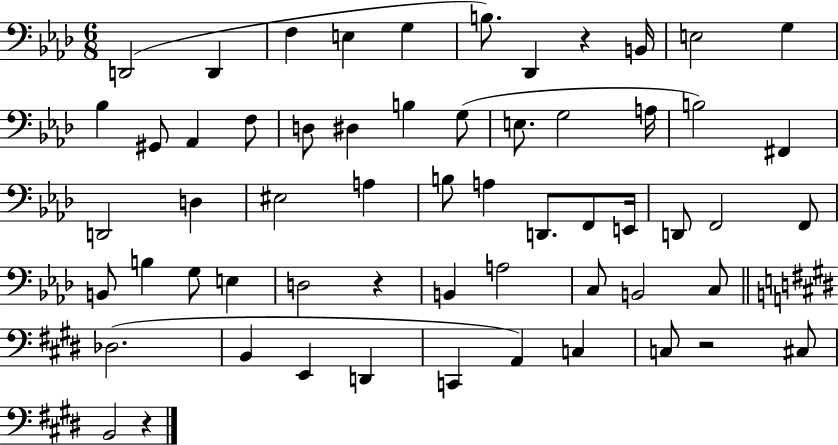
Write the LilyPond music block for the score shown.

{
  \clef bass
  \numericTimeSignature
  \time 6/8
  \key aes \major
  d,2( d,4 | f4 e4 g4 | b8.) des,4 r4 b,16 | e2 g4 | \break bes4 gis,8 aes,4 f8 | d8 dis4 b4 g8( | e8. g2 a16 | b2) fis,4 | \break d,2 d4 | eis2 a4 | b8 a4 d,8. f,8 e,16 | d,8 f,2 f,8 | \break b,8 b4 g8 e4 | d2 r4 | b,4 a2 | c8 b,2 c8 | \break \bar "||" \break \key e \major des2.( | b,4 e,4 d,4 | c,4 a,4) c4 | c8 r2 cis8 | \break b,2 r4 | \bar "|."
}